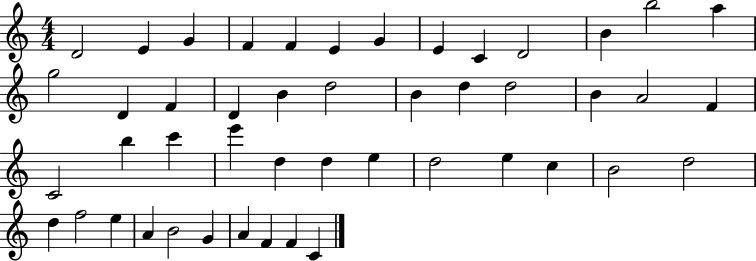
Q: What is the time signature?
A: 4/4